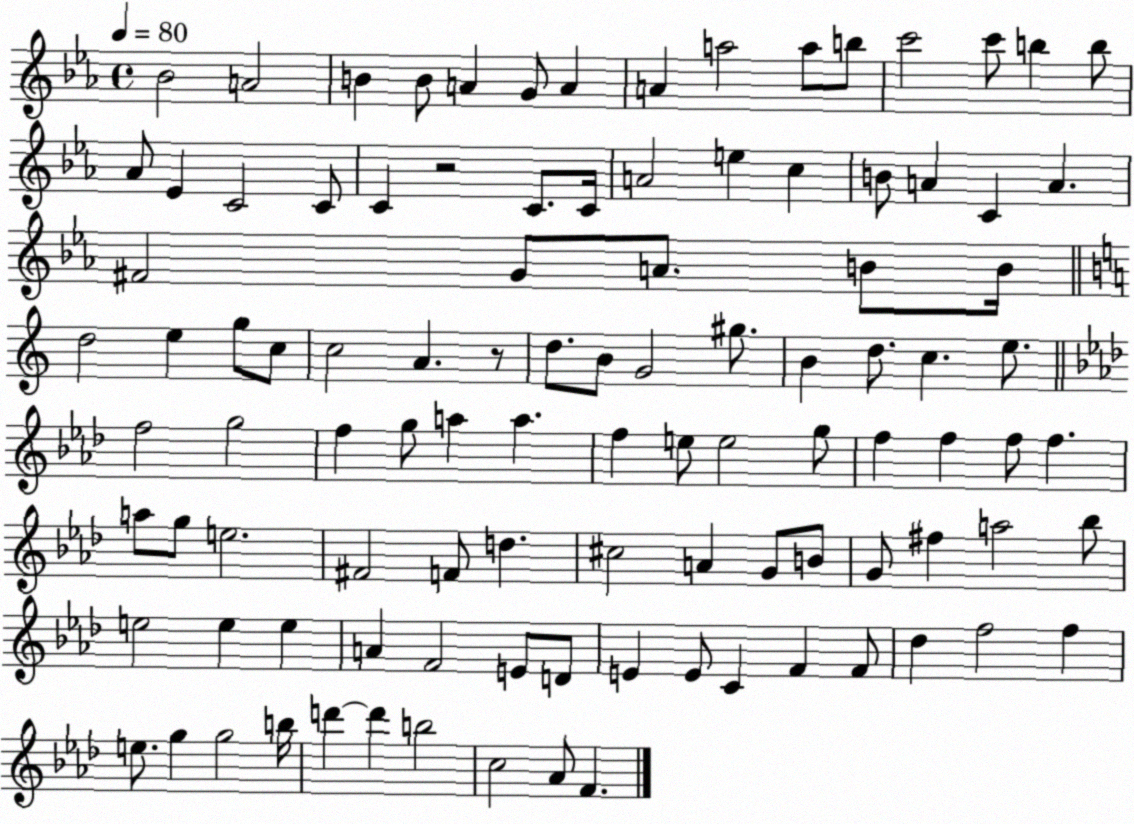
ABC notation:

X:1
T:
M:C
L:1/8
Q:1/4=80
K:Eb
B4 =A4 | =B2 =B =A2 G =A2 | =A2 =a4 =a =b | c'4 c' =b2 =b |
A E2 C4 C | C2 z4 C3/2 C/2 | =A4 =e2 c2 | =B =A2 C2 =A3 |
^F4 G =A3/2 =B =B/2 ||
K:C
d4 e2 g c | c4 A3 z | d3/2 B G4 ^g3/2 | B2 d3/2 c3 e3/2 ||
K:Ab
f4 g4 | f2 g =a2 =a3 | f2 =e =e4 g | f2 f2 f f3 |
=a g =e6 | ^F4 =F =d3 | ^c4 =A2 G =B | G ^f2 =a4 b |
=e4 =e2 =e2 | =A2 F4 =E =D | =E2 =E C2 F2 F | d2 f4 f2 |
=e3/2 g2 g4 =b/2 | =d'2- =d'2 =b4 | c4 A F3 |]